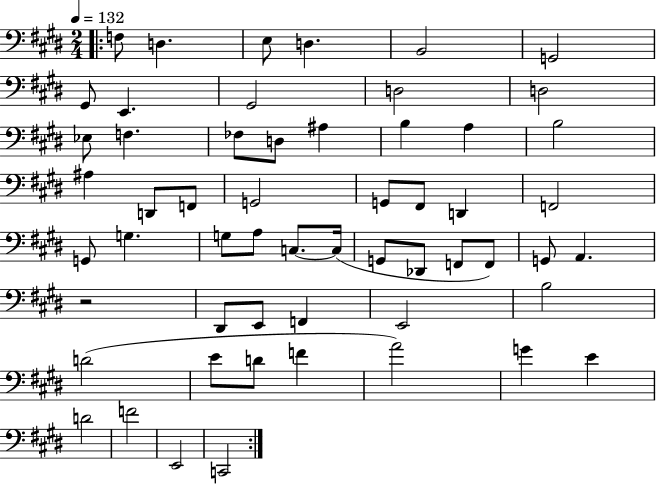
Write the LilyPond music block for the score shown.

{
  \clef bass
  \numericTimeSignature
  \time 2/4
  \key e \major
  \tempo 4 = 132
  \repeat volta 2 { \bar ".|:" f8 d4. | e8 d4. | b,2 | g,2 | \break gis,8 e,4. | gis,2 | d2 | d2 | \break ees8 f4. | fes8 d8 ais4 | b4 a4 | b2 | \break ais4 d,8 f,8 | g,2 | g,8 fis,8 d,4 | f,2 | \break g,8 g4. | g8 a8 c8.~ c16( | g,8 des,8 f,8 f,8) | g,8 a,4. | \break r2 | dis,8 e,8 f,4 | e,2 | b2 | \break d'2( | e'8 d'8 f'4 | a'2) | g'4 e'4 | \break d'2 | f'2 | e,2 | c,2 | \break }
}